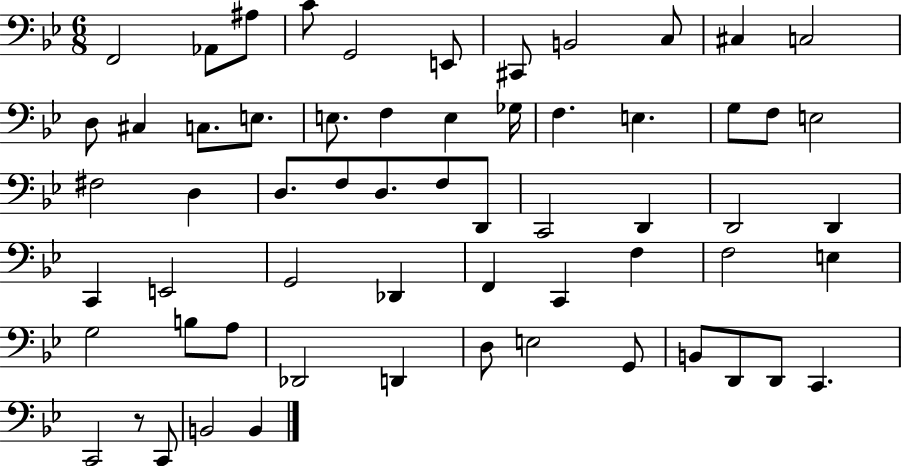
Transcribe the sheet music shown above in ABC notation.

X:1
T:
M:6/8
L:1/8
K:Bb clef=bass
F,,4 _A,, ^A, | C G,,4 =E,, | ^C,, =B,,4 =C, | ^C,2 =C,4 |
D, ^C,2 =C,3/2 =E,3/2 | =E,3/2 F,2 =E,2 _G,/2 | F,3 =E,3 | G, F, =E,4 |
^F,4 D,2 | D,3/2 F, D,3/2 F, D,, | C,,4 D,,2 | D,,4 D,,2 |
C,,2 =E,,4 | G,,4 _D,,2 | F,,2 C,,2 F,2 | F,4 =E,2 |
G,4 =B, A, | _D,,4 =D,,2 | D, =E,4 G,, | =B,, D,, D,, C,,3 |
C,,4 z C,, | =B,,4 =B,,2 |]